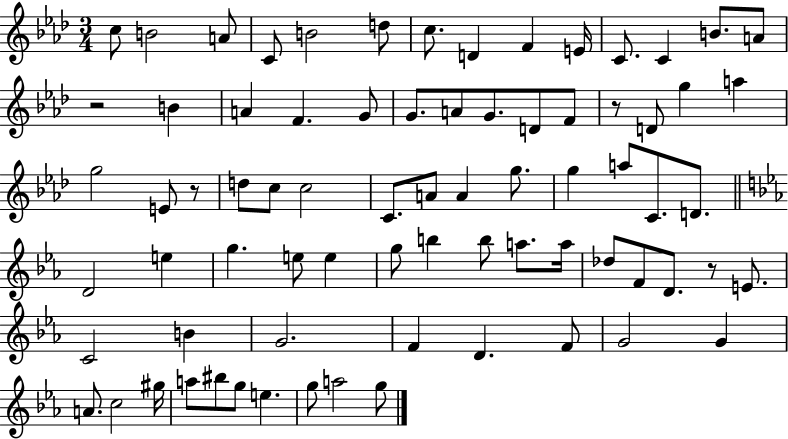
C5/e B4/h A4/e C4/e B4/h D5/e C5/e. D4/q F4/q E4/s C4/e. C4/q B4/e. A4/e R/h B4/q A4/q F4/q. G4/e G4/e. A4/e G4/e. D4/e F4/e R/e D4/e G5/q A5/q G5/h E4/e R/e D5/e C5/e C5/h C4/e. A4/e A4/q G5/e. G5/q A5/e C4/e. D4/e. D4/h E5/q G5/q. E5/e E5/q G5/e B5/q B5/e A5/e. A5/s Db5/e F4/e D4/e. R/e E4/e. C4/h B4/q G4/h. F4/q D4/q. F4/e G4/h G4/q A4/e. C5/h G#5/s A5/e B#5/e G5/e E5/q. G5/e A5/h G5/e